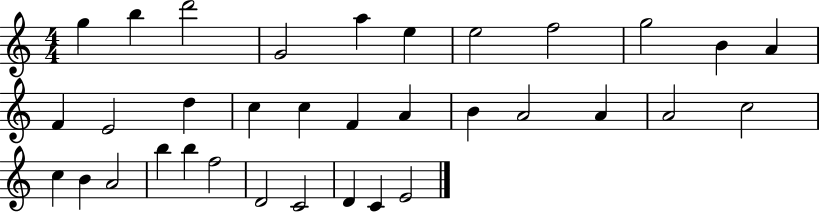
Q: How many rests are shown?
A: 0